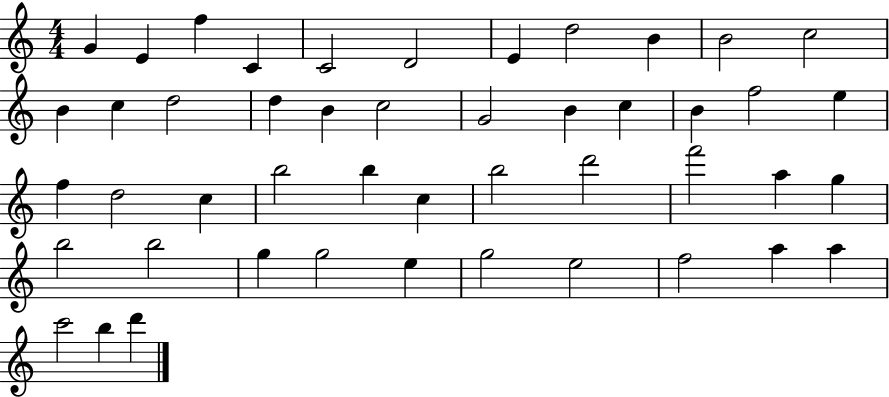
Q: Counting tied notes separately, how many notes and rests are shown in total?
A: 47